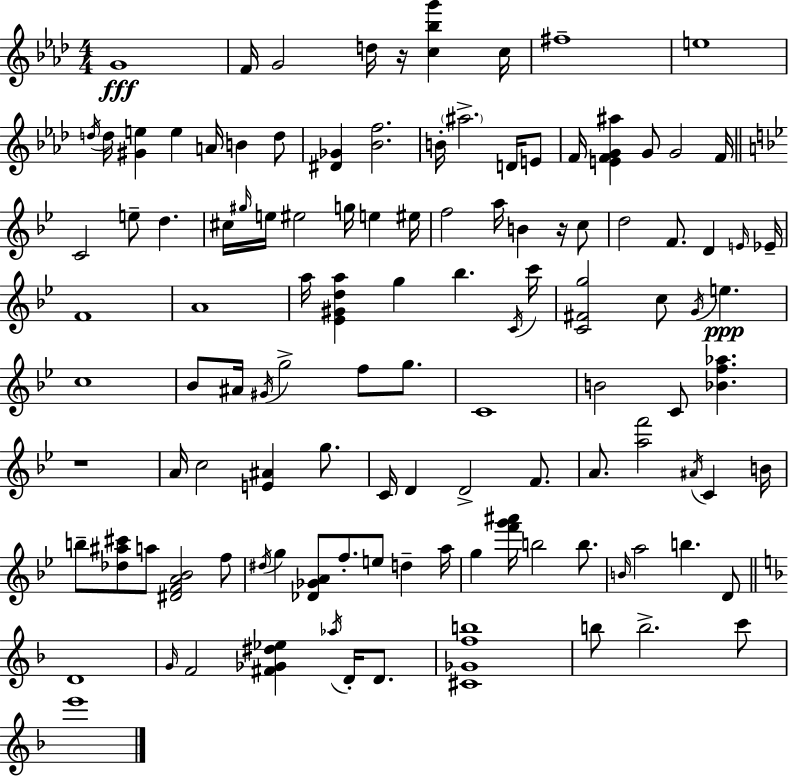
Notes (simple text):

G4/w F4/s G4/h D5/s R/s [C5,Bb5,G6]/q C5/s F#5/w E5/w {D5/s} D5/s [G#4,E5]/q E5/q A4/s B4/q D5/e [D#4,Gb4]/q [Bb4,F5]/h. B4/s A#5/h. D4/s E4/e F4/s [E4,F4,G4,A#5]/q G4/e G4/h F4/s C4/h E5/e D5/q. C#5/s {G#5/s} E5/s E#5/h G5/s E5/q E#5/s F5/h A5/s B4/q R/s C5/e D5/h F4/e. D4/q {E4/s} Eb4/s F4/w A4/w A5/s [Eb4,G#4,D5,A5]/q G5/q Bb5/q. {C4/s} C6/s [C4,F#4,G5]/h C5/e {G4/s} E5/q. C5/w Bb4/e A#4/s {G#4/s} G5/h F5/e G5/e. C4/w B4/h C4/e [Bb4,F5,Ab5]/q. R/w A4/s C5/h [E4,A#4]/q G5/e. C4/s D4/q D4/h F4/e. A4/e. [A5,F6]/h {A#4/s} C4/q B4/s B5/e [Db5,A#5,C#6]/e A5/e [D#4,F4,A4,Bb4]/h F5/e {D#5/s} G5/q [Db4,Gb4,A4]/e F5/e. E5/e D5/q A5/s G5/q [F6,G6,A#6]/s B5/h B5/e. {B4/s} A5/h B5/q. D4/e D4/w {G4/s} F4/h [F#4,Gb4,D#5,Eb5]/q {Ab5/s} D4/s D4/e. [C#4,Gb4,F5,B5]/w B5/e B5/h. C6/e E6/w